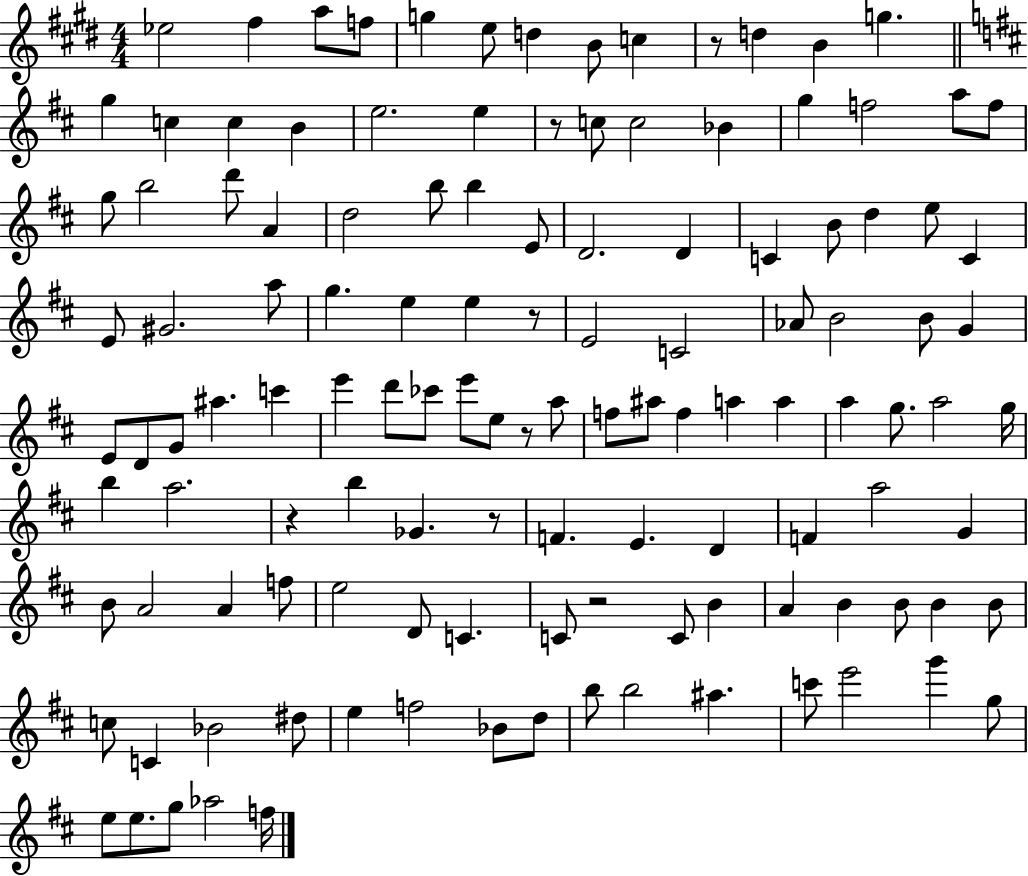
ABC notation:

X:1
T:
M:4/4
L:1/8
K:E
_e4 f2 a =f | =g2 e =d2 B =c2 | z =d2 B2 =g3 ||
K:Bm
g2 =c2 =c2 B2 | e6 e2 | z =c =c4 _B2 | g2 =f4 a =f |
g b4 d' A2 | d4 b b2 E | D6 D2 | =C2 B d2 e =C2 |
E ^G6 a | g3 e2 e2 z | E4 =C4 | _A B4 B G2 |
E D G ^a3 =c'2 | e'2 d' _c' e' e z a | =f ^a =f2 =a2 =a2 | a2 g3/2 a4 g/2 |
b2 a6 | z2 b2 _G3 z | =F3 E3 D2 | =F2 a4 G2 |
B A4 A2 =f | e4 D =C3 | =C z4 =C B2 | A2 B2 B B2 B |
=c =C2 _B4 ^d | e2 =f4 _B d | b b4 ^a3 | =c' e'4 g'2 g |
e e3/2 g _a4 =f/2 |]